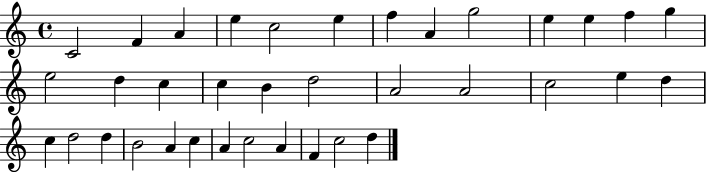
X:1
T:
M:C
L:1/8
K:C
C4 F2 A2 | e2 c4 e2 | f2 A2 g4 | e2 e2 f2 g2 |
e4 d2 c2 | c2 B2 d4 | A4 A4 | c4 e2 d2 |
c2 d4 d2 | B4 A2 c2 | A2 c4 A2 | F2 c4 d2 |]